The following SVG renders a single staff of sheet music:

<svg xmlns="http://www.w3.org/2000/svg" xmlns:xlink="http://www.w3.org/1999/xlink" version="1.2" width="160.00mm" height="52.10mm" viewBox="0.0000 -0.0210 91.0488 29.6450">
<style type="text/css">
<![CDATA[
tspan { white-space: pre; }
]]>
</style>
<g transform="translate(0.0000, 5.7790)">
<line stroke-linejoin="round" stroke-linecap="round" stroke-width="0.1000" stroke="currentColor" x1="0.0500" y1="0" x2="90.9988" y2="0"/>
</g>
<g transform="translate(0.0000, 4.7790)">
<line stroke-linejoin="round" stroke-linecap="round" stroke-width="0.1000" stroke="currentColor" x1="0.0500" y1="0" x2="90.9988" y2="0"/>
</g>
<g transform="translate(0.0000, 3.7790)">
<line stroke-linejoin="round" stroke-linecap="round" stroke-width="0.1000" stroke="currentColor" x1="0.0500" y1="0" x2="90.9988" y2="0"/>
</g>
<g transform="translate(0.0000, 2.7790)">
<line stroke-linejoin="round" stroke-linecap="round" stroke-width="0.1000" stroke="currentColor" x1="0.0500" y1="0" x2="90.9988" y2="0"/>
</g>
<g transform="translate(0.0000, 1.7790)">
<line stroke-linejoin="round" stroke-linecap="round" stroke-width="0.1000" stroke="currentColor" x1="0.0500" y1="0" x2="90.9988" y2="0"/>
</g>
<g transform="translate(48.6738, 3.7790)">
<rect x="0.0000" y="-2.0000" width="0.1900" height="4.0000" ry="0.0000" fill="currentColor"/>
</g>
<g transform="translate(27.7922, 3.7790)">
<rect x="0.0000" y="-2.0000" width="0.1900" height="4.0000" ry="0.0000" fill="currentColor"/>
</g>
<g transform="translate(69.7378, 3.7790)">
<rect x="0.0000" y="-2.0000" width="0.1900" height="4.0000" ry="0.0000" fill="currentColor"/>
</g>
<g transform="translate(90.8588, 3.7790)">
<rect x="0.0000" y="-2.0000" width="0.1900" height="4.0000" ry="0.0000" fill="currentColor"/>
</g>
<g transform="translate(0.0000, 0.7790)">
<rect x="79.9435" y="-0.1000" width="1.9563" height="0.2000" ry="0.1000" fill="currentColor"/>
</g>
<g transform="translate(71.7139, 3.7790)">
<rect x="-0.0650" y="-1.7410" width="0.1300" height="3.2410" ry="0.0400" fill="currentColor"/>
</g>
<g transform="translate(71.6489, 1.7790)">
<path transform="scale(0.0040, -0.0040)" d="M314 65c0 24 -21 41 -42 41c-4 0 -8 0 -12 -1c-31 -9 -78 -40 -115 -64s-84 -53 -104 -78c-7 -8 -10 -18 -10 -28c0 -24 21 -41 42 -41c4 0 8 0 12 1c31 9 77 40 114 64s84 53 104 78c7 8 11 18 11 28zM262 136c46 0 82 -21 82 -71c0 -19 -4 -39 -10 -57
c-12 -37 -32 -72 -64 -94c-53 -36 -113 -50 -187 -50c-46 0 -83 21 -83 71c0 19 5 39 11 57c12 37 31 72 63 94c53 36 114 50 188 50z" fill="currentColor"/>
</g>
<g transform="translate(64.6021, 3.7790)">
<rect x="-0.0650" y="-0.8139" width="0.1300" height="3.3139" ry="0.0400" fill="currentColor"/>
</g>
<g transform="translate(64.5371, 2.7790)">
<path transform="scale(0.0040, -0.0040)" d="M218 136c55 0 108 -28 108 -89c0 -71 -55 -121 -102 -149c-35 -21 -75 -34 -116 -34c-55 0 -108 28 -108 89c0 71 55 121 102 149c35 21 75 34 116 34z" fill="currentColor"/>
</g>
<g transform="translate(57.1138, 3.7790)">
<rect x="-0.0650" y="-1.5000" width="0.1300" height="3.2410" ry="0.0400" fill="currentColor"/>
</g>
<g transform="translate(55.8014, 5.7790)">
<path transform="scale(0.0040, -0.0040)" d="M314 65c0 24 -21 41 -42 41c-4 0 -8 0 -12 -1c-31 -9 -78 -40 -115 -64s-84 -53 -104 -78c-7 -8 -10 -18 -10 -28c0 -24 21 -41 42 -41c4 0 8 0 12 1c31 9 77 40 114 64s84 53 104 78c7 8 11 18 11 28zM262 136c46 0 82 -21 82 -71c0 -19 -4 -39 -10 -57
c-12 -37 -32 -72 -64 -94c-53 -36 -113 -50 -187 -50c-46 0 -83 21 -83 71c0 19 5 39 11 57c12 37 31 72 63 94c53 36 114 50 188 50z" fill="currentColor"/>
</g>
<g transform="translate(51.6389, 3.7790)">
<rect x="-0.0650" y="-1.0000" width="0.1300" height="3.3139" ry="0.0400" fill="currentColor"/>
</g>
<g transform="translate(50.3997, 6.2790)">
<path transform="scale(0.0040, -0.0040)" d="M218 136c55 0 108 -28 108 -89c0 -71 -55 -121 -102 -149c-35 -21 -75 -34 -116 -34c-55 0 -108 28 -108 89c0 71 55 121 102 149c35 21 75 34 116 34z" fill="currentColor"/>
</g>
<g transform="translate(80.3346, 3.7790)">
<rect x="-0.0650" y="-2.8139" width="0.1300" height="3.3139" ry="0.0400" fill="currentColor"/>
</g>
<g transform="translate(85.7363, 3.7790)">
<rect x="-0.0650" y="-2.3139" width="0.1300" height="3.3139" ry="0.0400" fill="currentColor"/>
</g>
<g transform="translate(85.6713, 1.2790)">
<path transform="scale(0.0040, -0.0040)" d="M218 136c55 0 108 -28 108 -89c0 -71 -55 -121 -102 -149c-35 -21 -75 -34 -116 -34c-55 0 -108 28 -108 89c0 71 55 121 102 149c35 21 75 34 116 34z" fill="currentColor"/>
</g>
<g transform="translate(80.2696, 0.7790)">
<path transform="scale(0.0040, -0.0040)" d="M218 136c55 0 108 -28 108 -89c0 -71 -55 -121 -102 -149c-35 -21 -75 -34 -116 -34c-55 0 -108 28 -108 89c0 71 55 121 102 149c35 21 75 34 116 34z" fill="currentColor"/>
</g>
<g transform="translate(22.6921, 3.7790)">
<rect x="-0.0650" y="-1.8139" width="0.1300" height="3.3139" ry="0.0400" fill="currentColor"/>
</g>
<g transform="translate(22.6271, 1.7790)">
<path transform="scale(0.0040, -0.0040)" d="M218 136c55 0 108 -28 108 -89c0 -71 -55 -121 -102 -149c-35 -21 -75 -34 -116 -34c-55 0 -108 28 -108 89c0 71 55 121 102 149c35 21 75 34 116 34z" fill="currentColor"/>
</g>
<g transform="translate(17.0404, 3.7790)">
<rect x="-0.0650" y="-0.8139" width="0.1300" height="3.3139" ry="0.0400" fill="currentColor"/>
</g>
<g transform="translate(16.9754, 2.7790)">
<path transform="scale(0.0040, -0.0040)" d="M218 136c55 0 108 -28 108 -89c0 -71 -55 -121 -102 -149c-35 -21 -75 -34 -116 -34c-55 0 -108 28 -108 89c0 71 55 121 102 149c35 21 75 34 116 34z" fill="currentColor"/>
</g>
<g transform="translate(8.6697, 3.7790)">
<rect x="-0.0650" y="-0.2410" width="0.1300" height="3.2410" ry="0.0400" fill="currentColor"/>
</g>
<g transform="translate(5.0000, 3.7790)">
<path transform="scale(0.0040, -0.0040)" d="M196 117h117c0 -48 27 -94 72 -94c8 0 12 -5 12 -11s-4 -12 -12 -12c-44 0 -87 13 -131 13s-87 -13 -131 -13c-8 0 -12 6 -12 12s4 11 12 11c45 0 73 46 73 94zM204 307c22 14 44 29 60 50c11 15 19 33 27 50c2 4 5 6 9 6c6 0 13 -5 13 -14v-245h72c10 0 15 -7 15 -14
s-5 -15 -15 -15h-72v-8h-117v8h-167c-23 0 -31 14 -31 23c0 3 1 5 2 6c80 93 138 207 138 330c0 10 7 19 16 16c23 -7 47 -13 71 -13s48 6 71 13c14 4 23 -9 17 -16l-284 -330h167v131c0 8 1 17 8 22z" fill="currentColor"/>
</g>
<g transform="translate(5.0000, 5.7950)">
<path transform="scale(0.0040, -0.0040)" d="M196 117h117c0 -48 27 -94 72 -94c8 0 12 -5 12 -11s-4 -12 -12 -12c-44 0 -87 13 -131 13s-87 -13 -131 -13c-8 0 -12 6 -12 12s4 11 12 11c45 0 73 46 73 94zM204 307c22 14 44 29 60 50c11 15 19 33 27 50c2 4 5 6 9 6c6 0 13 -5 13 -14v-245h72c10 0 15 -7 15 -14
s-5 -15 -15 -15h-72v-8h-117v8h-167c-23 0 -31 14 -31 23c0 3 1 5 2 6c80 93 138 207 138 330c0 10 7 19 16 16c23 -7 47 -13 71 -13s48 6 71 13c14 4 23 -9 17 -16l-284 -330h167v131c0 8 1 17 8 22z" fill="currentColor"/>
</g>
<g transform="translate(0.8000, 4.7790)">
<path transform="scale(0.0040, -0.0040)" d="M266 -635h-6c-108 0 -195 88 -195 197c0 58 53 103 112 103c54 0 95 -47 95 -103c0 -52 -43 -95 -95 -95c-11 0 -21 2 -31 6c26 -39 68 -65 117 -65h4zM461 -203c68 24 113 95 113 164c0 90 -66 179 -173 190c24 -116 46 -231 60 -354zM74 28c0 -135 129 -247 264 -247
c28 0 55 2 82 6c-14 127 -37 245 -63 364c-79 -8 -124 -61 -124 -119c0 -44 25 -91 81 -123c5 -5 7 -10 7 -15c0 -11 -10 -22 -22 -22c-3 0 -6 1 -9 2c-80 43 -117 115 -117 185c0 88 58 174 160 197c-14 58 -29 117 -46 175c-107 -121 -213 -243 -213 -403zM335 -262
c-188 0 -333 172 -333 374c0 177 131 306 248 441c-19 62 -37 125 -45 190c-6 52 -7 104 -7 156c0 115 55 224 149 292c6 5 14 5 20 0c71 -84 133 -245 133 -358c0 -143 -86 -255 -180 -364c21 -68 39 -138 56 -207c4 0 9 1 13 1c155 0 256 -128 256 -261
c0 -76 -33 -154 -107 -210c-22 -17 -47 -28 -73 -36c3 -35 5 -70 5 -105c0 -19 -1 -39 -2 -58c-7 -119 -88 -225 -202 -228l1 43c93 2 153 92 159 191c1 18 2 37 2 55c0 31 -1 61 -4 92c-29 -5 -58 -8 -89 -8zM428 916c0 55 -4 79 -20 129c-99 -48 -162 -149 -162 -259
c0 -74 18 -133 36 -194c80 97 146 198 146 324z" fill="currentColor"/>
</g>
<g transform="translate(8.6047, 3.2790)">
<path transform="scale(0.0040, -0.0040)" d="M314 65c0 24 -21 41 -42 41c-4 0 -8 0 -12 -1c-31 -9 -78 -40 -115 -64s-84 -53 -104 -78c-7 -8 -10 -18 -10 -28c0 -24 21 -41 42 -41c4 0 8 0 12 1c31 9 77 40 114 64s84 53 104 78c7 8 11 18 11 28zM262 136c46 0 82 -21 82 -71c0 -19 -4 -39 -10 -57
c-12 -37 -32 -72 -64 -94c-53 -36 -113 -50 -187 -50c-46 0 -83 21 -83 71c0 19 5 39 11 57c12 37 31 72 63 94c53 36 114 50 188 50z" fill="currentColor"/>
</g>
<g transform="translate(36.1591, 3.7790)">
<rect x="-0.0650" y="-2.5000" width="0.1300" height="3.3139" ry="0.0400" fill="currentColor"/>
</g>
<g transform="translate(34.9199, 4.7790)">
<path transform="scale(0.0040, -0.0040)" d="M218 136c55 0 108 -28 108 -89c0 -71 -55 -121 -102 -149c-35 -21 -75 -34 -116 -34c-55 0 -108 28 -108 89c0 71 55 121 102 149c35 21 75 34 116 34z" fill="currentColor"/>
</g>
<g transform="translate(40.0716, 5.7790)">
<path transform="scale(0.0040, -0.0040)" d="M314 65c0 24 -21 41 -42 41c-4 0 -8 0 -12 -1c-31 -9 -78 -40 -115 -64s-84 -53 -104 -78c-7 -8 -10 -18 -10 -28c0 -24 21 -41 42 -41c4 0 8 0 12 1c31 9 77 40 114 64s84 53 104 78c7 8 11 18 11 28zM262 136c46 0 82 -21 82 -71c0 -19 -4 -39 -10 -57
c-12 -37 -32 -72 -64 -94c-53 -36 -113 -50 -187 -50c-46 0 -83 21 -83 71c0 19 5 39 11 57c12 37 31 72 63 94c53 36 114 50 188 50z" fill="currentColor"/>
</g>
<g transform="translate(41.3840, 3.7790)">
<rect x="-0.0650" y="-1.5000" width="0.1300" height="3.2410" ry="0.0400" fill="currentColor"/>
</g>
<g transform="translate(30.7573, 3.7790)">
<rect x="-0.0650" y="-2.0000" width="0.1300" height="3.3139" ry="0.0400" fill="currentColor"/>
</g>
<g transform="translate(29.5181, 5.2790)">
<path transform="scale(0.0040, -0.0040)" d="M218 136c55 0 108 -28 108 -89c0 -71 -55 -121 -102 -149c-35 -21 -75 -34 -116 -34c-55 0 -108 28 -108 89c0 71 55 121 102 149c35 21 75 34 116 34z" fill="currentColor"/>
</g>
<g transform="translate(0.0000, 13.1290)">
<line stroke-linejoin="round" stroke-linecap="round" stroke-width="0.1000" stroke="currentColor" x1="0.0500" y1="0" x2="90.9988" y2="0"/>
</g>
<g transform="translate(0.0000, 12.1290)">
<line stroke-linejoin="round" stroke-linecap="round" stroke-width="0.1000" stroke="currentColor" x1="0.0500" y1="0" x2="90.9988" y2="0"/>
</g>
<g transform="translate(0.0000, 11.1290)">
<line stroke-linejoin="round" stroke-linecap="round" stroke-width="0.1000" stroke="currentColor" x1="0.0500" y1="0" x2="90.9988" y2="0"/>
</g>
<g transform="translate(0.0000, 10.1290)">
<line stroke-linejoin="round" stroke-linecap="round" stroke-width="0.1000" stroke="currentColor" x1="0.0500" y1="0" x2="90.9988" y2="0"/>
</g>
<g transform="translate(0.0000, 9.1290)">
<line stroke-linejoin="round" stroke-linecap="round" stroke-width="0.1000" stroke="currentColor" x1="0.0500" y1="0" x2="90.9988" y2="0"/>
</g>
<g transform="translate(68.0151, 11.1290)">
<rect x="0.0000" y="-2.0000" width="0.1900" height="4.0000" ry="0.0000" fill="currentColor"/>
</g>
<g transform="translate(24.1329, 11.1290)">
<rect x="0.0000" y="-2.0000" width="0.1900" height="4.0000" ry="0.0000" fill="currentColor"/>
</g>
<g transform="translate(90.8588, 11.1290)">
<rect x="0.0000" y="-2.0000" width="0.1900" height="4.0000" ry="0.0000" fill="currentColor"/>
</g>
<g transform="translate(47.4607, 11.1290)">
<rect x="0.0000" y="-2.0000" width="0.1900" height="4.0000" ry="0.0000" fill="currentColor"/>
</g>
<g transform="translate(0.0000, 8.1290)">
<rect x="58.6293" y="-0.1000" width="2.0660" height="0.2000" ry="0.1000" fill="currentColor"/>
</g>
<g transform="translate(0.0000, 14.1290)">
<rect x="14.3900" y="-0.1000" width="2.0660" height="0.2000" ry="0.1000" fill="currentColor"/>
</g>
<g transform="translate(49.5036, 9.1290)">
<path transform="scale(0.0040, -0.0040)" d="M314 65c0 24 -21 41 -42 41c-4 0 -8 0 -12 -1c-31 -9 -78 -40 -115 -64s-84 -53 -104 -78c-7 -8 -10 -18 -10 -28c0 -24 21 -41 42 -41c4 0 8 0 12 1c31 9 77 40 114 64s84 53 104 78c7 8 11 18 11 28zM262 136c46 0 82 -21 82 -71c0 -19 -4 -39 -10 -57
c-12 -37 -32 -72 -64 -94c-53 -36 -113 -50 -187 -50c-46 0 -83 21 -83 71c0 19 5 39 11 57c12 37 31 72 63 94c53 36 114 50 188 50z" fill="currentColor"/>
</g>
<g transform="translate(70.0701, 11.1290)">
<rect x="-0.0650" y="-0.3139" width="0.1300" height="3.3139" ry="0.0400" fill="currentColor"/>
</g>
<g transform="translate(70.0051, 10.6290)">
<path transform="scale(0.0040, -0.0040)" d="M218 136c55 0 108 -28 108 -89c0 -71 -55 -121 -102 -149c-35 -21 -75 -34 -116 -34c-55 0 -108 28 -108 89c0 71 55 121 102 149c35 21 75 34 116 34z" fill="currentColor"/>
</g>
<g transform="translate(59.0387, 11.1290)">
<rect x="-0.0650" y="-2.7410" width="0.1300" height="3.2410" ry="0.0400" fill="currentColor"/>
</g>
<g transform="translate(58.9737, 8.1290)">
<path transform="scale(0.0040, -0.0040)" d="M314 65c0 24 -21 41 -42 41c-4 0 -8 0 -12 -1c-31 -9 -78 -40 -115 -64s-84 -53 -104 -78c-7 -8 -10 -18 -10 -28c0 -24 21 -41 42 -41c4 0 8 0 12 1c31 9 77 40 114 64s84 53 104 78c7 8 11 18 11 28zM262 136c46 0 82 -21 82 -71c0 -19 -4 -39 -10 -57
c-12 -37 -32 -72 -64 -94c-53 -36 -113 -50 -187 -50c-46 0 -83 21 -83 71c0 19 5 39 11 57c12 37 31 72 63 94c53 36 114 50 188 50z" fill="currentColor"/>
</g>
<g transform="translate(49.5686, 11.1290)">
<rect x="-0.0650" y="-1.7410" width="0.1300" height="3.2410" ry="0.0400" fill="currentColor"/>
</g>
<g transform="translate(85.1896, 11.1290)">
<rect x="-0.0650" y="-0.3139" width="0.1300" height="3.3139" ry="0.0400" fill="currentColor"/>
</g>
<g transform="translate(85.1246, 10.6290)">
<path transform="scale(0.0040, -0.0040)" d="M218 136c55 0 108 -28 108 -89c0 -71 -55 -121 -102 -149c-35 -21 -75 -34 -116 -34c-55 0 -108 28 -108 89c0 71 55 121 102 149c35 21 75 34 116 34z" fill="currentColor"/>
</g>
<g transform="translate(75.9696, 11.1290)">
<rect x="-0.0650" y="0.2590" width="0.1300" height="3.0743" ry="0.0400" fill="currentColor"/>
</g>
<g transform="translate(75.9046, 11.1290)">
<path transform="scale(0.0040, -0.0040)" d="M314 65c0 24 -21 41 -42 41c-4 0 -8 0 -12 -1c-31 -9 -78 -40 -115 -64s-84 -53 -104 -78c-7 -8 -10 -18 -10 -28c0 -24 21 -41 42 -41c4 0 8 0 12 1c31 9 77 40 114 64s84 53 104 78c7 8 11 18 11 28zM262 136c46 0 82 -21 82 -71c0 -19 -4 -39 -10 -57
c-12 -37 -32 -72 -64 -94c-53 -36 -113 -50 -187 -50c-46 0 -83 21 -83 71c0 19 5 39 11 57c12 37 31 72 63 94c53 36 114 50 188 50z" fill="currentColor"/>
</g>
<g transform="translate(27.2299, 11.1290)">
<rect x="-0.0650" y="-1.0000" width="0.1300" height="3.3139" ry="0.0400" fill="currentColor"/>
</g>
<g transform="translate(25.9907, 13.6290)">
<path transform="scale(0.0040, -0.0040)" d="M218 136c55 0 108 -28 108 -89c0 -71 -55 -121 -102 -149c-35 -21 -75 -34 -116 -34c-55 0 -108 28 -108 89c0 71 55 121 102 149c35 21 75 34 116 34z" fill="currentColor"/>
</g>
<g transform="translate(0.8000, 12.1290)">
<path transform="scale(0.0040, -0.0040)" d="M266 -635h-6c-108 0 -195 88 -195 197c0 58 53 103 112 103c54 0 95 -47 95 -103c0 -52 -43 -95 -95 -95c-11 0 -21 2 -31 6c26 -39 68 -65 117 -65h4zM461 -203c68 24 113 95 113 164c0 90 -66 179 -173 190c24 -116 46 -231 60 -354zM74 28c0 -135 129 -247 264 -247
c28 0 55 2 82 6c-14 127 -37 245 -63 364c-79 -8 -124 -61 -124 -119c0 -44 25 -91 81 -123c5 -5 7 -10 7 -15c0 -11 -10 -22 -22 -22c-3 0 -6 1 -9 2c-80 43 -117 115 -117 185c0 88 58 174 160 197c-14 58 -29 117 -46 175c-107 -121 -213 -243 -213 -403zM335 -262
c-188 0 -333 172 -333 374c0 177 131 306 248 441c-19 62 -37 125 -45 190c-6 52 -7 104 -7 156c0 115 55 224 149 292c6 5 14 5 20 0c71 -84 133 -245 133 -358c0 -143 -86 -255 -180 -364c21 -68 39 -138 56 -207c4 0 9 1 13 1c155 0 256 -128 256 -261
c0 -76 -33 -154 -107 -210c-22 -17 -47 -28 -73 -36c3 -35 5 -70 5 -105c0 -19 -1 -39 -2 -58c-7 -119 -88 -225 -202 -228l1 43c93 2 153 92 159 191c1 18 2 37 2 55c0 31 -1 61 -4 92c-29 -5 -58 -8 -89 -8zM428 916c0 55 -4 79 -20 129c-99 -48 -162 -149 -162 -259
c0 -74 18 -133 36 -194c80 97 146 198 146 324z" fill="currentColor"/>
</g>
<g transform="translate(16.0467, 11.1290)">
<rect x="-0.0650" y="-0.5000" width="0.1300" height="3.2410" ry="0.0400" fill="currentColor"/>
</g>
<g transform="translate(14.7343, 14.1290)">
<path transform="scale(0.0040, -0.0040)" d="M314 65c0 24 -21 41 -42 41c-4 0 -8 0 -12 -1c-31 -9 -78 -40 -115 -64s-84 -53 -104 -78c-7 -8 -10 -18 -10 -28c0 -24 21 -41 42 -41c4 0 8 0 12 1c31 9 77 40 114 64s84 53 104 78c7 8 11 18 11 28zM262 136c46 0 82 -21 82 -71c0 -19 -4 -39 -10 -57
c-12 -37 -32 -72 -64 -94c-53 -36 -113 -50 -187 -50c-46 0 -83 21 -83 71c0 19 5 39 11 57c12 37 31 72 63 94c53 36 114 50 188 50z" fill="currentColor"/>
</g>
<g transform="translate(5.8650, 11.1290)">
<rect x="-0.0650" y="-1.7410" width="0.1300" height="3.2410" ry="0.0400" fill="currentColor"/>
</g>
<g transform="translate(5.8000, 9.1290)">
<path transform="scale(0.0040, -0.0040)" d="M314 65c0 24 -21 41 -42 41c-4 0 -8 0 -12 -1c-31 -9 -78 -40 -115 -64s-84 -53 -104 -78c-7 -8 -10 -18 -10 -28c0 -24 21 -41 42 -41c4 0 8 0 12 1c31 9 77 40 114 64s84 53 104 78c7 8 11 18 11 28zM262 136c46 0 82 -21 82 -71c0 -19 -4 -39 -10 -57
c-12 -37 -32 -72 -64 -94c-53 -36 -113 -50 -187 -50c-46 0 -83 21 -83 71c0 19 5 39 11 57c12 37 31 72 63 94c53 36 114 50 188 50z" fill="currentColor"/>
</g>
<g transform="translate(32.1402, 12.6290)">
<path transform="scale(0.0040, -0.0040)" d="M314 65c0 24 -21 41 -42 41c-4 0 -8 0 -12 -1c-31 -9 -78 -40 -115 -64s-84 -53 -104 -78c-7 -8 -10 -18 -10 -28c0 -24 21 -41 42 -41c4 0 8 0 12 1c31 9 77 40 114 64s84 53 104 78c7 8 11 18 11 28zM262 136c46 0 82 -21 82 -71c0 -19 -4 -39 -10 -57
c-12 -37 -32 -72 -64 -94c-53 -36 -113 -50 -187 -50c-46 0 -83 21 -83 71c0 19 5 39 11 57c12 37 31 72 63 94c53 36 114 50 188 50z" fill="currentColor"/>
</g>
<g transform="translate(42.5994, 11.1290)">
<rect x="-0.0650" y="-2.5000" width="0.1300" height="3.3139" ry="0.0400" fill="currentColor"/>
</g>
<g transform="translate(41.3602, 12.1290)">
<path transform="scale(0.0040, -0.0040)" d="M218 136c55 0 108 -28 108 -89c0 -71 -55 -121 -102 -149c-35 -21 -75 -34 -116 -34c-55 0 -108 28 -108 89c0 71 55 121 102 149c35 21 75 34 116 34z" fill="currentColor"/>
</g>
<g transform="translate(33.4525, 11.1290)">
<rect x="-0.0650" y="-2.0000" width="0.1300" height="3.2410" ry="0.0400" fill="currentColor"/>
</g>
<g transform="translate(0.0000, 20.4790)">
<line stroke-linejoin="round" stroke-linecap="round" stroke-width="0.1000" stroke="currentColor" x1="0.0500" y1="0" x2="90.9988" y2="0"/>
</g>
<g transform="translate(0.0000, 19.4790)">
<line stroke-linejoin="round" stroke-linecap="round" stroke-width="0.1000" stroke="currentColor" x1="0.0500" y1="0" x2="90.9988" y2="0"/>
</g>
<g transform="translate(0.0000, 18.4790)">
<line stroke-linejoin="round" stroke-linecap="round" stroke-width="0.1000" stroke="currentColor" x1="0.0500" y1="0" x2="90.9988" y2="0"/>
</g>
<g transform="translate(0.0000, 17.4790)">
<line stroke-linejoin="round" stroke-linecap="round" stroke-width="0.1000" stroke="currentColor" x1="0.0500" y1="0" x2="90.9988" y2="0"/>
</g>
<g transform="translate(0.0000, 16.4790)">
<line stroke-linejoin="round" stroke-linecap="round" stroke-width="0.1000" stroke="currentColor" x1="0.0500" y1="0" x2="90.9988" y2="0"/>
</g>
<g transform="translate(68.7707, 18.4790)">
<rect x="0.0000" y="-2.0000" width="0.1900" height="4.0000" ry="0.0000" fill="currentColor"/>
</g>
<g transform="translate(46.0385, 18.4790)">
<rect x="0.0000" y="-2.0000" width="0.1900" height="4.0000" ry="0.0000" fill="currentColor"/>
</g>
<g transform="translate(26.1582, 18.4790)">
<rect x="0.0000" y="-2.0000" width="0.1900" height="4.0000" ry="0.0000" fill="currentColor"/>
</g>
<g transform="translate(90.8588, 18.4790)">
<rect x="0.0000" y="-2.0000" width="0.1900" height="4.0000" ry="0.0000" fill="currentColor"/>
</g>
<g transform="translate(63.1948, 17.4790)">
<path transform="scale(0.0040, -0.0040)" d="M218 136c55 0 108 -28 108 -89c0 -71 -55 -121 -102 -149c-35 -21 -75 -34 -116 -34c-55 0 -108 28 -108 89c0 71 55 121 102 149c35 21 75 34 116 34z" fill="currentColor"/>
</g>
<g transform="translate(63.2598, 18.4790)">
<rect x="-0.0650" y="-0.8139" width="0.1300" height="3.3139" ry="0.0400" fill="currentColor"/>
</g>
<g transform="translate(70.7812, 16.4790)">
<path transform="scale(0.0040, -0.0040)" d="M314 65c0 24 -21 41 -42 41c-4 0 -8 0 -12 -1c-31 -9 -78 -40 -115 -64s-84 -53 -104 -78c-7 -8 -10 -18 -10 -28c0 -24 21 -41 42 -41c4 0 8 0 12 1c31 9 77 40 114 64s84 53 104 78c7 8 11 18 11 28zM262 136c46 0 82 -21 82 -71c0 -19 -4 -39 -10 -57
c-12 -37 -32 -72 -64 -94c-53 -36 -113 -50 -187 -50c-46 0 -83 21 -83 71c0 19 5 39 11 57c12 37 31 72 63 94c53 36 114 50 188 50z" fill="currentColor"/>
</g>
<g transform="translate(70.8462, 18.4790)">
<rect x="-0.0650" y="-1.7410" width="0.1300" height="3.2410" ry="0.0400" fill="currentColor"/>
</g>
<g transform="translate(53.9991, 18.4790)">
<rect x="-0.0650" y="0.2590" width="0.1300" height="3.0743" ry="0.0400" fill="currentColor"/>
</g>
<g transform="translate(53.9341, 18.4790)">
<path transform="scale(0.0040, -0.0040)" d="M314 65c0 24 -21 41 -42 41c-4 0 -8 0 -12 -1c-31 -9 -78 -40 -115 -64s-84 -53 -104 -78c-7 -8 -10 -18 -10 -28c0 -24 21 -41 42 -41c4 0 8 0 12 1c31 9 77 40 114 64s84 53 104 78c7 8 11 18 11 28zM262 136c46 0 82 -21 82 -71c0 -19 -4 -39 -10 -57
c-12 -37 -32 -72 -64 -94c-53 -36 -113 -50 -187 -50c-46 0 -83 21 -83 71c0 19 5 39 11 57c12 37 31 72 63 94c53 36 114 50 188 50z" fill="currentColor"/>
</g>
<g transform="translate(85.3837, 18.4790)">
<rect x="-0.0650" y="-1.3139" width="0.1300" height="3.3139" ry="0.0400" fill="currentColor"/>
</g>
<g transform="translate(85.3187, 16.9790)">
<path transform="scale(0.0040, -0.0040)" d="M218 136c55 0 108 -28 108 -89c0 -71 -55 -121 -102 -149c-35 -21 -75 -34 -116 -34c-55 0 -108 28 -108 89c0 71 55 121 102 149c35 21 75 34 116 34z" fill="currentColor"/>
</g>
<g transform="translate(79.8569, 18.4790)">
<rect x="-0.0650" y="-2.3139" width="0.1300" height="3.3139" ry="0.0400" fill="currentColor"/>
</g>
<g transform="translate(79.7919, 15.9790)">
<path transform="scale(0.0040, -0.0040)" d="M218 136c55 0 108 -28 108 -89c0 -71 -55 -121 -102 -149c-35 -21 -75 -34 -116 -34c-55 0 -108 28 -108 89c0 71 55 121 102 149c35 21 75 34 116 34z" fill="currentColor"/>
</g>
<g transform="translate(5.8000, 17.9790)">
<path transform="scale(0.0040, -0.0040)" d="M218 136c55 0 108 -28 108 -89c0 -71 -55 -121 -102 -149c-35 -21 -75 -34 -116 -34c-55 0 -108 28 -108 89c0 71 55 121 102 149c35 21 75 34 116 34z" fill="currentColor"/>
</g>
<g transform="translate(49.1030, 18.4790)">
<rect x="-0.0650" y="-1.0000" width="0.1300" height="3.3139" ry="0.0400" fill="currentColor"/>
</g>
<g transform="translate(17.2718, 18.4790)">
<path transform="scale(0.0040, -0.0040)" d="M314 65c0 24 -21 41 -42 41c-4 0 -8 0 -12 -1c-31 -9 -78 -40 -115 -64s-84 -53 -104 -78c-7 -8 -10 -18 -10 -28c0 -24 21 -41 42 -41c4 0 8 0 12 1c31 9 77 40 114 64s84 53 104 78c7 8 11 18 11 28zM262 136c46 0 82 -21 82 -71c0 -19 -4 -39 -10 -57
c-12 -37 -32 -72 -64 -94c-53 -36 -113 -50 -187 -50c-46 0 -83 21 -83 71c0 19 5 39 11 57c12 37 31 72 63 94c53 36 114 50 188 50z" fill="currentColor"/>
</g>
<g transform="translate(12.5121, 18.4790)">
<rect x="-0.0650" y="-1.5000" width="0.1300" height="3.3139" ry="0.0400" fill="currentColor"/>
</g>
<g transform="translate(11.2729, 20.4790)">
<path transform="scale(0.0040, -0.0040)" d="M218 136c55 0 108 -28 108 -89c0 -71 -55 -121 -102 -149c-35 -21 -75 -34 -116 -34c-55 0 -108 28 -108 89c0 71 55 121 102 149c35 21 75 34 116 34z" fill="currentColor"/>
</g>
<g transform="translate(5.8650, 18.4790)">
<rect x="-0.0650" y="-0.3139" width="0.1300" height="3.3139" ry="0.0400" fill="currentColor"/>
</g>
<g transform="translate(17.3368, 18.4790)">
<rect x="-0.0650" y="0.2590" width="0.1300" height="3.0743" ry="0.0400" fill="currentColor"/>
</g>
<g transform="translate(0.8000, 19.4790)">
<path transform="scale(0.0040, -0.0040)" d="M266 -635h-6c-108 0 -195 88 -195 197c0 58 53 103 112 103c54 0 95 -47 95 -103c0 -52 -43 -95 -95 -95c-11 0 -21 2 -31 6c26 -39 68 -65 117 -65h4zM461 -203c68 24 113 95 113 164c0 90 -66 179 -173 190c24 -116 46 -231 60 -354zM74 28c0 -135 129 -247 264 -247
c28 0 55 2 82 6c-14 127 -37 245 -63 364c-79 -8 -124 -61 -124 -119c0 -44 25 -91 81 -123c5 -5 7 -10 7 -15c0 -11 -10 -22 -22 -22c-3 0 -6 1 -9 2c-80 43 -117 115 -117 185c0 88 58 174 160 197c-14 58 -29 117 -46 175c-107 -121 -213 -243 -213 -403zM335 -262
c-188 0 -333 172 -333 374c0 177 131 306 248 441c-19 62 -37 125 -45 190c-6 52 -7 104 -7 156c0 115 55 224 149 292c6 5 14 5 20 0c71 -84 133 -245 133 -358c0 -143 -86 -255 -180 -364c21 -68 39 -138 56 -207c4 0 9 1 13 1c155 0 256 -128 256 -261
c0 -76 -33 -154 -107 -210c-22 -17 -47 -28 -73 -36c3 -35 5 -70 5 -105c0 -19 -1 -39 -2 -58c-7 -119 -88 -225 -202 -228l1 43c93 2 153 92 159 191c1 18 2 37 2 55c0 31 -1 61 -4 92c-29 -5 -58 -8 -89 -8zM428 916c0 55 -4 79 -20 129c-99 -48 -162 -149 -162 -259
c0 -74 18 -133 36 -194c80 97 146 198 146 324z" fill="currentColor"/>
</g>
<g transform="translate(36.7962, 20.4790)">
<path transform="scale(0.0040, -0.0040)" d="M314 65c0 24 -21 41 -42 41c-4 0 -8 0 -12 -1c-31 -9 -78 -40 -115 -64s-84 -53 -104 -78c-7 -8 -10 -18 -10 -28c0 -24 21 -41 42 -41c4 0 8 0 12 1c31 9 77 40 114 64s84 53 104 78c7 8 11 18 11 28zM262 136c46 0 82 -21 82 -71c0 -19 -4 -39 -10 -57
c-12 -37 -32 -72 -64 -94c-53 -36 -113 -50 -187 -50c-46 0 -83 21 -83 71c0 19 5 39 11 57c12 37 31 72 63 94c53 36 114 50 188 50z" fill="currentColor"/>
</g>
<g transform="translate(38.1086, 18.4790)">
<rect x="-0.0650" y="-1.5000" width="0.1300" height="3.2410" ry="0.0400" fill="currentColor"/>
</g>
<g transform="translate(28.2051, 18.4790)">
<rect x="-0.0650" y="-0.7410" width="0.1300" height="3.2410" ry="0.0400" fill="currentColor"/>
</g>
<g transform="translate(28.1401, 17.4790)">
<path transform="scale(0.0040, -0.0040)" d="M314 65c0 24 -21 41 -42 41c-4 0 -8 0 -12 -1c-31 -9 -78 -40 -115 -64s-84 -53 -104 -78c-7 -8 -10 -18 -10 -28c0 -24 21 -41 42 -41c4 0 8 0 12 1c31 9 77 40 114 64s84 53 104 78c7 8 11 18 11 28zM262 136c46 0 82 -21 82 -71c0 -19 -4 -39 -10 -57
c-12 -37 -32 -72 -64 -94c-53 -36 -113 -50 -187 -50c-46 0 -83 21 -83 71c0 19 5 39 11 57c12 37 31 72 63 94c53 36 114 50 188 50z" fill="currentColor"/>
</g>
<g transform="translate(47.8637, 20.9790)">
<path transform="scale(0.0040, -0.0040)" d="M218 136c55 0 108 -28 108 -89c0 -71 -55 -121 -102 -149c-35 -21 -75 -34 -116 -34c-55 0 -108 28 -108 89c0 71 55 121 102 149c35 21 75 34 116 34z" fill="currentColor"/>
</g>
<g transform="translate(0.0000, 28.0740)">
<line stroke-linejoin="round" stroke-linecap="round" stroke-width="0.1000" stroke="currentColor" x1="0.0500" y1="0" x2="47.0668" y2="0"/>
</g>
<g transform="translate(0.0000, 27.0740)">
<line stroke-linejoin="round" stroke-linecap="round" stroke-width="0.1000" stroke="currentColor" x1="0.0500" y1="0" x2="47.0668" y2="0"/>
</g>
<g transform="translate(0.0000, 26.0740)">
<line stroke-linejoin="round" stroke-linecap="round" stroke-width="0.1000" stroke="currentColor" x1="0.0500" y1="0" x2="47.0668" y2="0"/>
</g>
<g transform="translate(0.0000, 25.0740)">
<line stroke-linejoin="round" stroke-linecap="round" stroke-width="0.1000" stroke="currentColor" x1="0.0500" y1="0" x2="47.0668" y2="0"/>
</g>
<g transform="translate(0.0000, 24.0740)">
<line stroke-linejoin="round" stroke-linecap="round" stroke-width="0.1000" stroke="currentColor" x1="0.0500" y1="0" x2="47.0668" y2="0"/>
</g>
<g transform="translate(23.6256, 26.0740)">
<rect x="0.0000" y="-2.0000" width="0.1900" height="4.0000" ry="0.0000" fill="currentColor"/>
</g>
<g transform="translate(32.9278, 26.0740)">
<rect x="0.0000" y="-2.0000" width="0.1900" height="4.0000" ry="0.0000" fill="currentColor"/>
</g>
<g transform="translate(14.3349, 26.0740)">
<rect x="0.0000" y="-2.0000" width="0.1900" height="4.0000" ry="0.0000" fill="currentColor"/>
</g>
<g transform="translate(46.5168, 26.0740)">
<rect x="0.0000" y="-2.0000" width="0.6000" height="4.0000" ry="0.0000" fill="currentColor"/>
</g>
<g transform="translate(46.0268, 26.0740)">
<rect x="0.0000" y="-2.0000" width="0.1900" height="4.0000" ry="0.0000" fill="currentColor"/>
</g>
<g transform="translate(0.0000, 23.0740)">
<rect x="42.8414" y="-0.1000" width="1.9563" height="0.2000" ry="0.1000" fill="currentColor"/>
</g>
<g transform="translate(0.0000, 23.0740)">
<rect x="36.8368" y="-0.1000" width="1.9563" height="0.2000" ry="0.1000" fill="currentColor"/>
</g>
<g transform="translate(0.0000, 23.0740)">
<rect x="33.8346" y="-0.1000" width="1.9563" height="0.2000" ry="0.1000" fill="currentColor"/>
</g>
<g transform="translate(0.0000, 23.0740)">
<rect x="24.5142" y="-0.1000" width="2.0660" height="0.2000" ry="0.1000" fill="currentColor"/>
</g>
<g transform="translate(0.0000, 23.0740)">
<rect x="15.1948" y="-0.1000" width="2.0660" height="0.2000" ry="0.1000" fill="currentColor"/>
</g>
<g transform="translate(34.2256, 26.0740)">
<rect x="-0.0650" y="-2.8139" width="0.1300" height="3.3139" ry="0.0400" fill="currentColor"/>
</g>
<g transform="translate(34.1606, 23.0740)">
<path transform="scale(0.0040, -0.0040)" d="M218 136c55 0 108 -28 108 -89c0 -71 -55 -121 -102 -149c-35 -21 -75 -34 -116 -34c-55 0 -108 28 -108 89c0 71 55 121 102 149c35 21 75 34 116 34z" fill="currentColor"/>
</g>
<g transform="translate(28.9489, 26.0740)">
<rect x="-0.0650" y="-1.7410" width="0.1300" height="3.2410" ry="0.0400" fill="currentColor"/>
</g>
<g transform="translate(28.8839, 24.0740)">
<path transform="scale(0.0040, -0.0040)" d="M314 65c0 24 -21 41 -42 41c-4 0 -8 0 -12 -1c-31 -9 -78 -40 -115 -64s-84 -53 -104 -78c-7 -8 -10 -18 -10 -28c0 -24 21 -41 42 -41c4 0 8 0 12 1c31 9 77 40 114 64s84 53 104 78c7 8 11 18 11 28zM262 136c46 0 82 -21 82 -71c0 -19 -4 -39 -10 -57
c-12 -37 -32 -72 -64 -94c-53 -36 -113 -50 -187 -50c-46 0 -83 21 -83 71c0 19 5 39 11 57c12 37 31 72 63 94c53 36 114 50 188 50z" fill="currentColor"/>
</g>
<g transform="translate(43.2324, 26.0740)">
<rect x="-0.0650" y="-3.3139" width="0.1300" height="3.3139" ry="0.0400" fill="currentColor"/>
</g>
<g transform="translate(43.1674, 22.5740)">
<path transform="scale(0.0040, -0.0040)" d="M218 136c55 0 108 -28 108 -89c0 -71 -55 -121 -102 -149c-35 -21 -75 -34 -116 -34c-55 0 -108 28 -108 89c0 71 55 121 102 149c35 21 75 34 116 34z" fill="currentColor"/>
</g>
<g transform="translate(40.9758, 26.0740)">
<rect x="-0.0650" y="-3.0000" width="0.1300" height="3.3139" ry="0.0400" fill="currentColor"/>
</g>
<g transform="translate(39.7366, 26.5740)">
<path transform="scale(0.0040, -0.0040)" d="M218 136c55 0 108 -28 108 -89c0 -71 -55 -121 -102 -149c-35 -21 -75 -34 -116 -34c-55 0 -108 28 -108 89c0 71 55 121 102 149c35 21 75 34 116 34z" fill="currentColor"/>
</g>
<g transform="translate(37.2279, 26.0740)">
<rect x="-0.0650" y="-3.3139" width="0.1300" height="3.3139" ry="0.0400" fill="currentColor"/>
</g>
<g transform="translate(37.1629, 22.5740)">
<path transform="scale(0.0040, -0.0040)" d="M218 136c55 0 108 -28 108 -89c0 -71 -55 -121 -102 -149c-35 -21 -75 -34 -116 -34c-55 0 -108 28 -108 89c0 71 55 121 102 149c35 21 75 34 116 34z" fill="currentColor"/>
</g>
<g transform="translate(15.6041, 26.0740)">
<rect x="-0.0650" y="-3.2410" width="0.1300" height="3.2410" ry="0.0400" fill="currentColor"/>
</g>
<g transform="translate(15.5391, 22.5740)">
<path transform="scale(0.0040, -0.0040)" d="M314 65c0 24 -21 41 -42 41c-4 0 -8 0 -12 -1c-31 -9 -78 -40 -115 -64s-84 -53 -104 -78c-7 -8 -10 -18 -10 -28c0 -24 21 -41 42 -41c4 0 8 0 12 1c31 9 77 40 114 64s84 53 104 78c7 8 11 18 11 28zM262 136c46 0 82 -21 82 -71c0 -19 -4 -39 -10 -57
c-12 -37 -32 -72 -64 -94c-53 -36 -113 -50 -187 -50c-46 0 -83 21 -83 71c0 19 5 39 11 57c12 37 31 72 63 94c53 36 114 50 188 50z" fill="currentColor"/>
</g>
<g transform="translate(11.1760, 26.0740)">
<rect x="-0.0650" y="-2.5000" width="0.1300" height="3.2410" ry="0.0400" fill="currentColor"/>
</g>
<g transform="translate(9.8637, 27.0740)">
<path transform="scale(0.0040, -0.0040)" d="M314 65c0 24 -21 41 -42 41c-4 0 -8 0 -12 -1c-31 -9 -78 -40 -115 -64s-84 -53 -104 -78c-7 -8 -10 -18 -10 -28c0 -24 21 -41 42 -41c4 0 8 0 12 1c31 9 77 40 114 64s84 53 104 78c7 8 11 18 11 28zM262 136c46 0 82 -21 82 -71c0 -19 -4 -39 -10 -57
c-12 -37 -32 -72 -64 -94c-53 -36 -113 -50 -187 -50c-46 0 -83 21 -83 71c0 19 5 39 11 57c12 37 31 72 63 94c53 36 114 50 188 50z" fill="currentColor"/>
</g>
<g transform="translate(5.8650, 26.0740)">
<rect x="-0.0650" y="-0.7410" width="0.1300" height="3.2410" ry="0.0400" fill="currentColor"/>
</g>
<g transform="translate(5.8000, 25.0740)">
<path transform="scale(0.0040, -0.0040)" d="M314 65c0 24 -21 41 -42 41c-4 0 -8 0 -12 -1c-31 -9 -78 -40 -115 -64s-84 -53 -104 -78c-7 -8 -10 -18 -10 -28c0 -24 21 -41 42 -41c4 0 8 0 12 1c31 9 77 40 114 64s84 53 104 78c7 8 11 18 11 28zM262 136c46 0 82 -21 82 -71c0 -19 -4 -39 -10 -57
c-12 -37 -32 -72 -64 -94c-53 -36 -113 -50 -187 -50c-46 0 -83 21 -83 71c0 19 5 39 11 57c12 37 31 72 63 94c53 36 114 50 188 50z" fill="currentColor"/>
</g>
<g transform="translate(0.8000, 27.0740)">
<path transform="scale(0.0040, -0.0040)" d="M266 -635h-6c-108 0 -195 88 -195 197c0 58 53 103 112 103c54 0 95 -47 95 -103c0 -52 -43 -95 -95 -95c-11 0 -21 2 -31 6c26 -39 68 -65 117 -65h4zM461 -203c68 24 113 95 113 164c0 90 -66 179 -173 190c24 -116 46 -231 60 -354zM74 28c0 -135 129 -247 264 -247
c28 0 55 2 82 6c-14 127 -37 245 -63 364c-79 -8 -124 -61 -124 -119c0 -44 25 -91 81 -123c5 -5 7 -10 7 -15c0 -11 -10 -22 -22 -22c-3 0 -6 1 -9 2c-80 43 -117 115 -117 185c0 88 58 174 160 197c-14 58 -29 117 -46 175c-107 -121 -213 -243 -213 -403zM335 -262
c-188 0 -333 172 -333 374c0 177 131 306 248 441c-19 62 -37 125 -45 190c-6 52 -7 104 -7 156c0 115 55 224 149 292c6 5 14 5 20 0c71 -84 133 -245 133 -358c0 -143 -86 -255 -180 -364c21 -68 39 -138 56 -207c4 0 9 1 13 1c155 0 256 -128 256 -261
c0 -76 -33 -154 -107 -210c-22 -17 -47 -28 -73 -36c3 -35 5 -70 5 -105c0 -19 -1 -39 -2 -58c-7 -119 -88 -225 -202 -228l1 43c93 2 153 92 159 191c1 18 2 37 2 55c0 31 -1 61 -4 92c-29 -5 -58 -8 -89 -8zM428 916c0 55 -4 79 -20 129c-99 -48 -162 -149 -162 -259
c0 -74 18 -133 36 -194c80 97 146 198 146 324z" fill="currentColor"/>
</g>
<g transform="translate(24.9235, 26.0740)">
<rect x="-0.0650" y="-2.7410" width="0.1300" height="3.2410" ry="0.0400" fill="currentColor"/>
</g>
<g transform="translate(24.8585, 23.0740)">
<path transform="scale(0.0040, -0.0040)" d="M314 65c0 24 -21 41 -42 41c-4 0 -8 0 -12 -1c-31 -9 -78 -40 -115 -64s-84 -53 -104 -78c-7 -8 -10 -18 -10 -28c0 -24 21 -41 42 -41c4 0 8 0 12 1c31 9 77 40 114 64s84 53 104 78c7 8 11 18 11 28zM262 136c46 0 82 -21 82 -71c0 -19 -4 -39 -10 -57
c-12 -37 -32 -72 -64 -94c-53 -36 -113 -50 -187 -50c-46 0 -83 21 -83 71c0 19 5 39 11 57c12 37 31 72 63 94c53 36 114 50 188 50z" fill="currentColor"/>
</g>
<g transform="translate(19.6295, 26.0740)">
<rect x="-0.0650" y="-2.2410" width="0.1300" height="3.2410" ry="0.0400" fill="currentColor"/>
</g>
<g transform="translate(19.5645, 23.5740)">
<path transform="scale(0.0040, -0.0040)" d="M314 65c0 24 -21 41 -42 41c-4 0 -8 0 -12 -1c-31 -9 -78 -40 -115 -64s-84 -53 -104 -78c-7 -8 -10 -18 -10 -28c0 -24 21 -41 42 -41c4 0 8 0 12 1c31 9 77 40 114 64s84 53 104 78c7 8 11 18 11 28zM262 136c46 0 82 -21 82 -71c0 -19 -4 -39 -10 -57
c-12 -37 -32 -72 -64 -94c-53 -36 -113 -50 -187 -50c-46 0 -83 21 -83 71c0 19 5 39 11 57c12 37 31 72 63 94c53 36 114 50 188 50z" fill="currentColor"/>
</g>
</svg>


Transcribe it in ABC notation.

X:1
T:
M:4/4
L:1/8
K:C
c4 d2 f2 | F2 G2 E4 | D2 E4 d2 | f4 a2 g2 |
f4 C4 | D2 F4 G2 | f4 a4 | c2 B4 c2 |
c2 E2 B4 | d4 E4 | D2 B4 d2 | f4 g2 e2 |
d4 G4 | b4 g4 | a4 f4 | a2 b2 A2 b2 |]